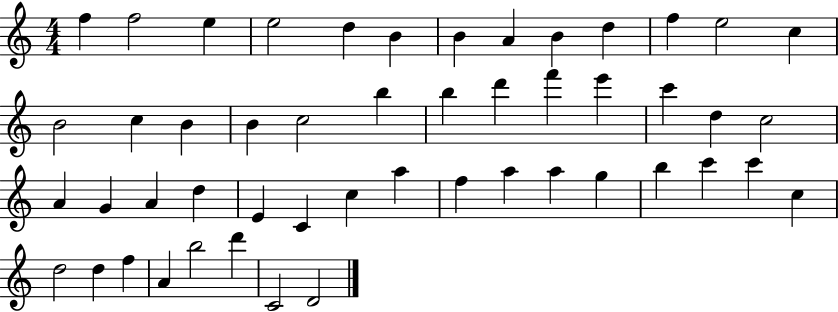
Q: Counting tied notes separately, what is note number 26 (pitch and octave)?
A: C5